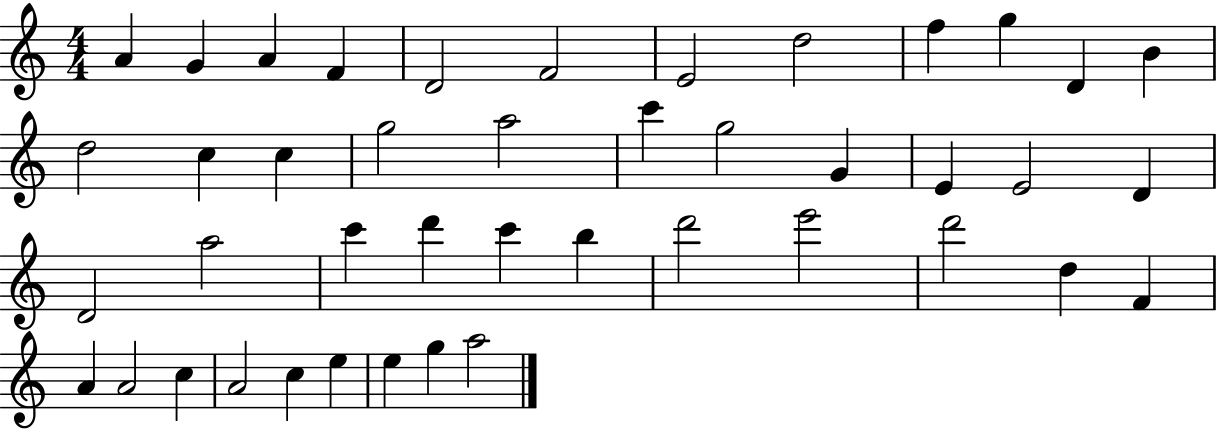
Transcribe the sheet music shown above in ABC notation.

X:1
T:
M:4/4
L:1/8
K:C
A2 G2 A2 F2 | D4 F4 | E4 d4 | f2 g2 D2 B2 |
d4 c2 c2 | g4 a4 | c'2 g4 G2 | E2 E4 D2 |
D4 a4 | c'2 d'2 c'2 b2 | d'4 e'4 | d'4 d2 F2 |
A2 A4 c2 | A4 c2 e2 | e2 g2 a4 |]